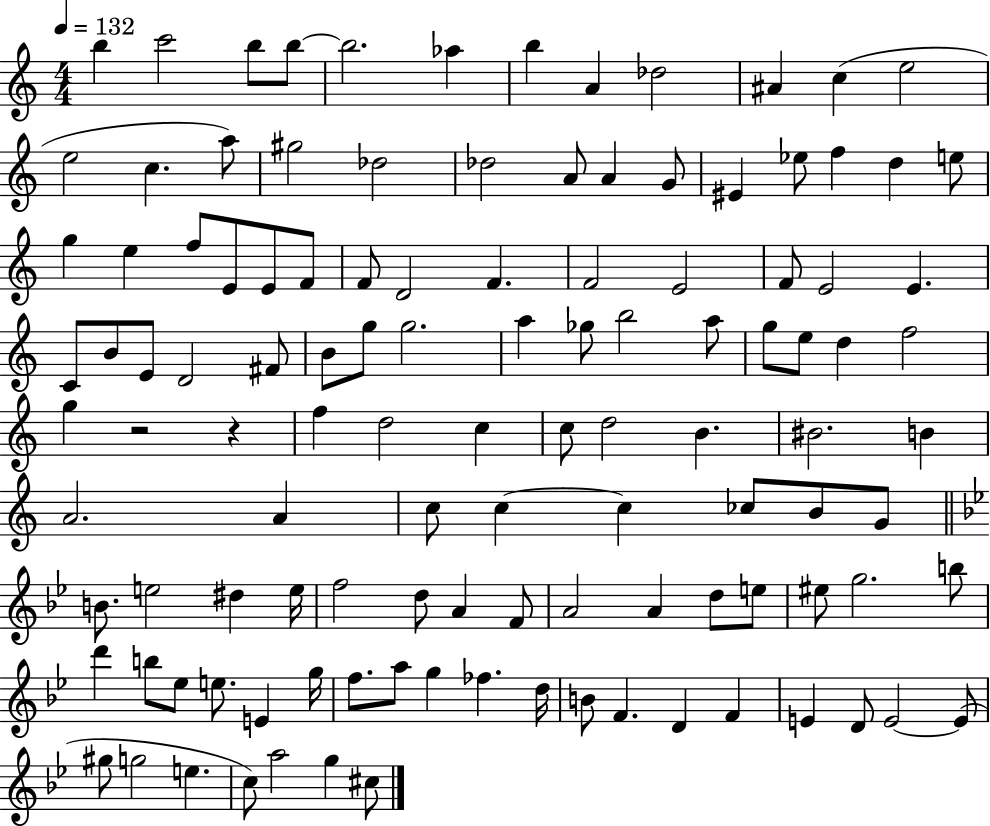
B5/q C6/h B5/e B5/e B5/h. Ab5/q B5/q A4/q Db5/h A#4/q C5/q E5/h E5/h C5/q. A5/e G#5/h Db5/h Db5/h A4/e A4/q G4/e E#4/q Eb5/e F5/q D5/q E5/e G5/q E5/q F5/e E4/e E4/e F4/e F4/e D4/h F4/q. F4/h E4/h F4/e E4/h E4/q. C4/e B4/e E4/e D4/h F#4/e B4/e G5/e G5/h. A5/q Gb5/e B5/h A5/e G5/e E5/e D5/q F5/h G5/q R/h R/q F5/q D5/h C5/q C5/e D5/h B4/q. B#4/h. B4/q A4/h. A4/q C5/e C5/q C5/q Cb5/e B4/e G4/e B4/e. E5/h D#5/q E5/s F5/h D5/e A4/q F4/e A4/h A4/q D5/e E5/e E#5/e G5/h. B5/e D6/q B5/e Eb5/e E5/e. E4/q G5/s F5/e. A5/e G5/q Fb5/q. D5/s B4/e F4/q. D4/q F4/q E4/q D4/e E4/h E4/e G#5/e G5/h E5/q. C5/e A5/h G5/q C#5/e